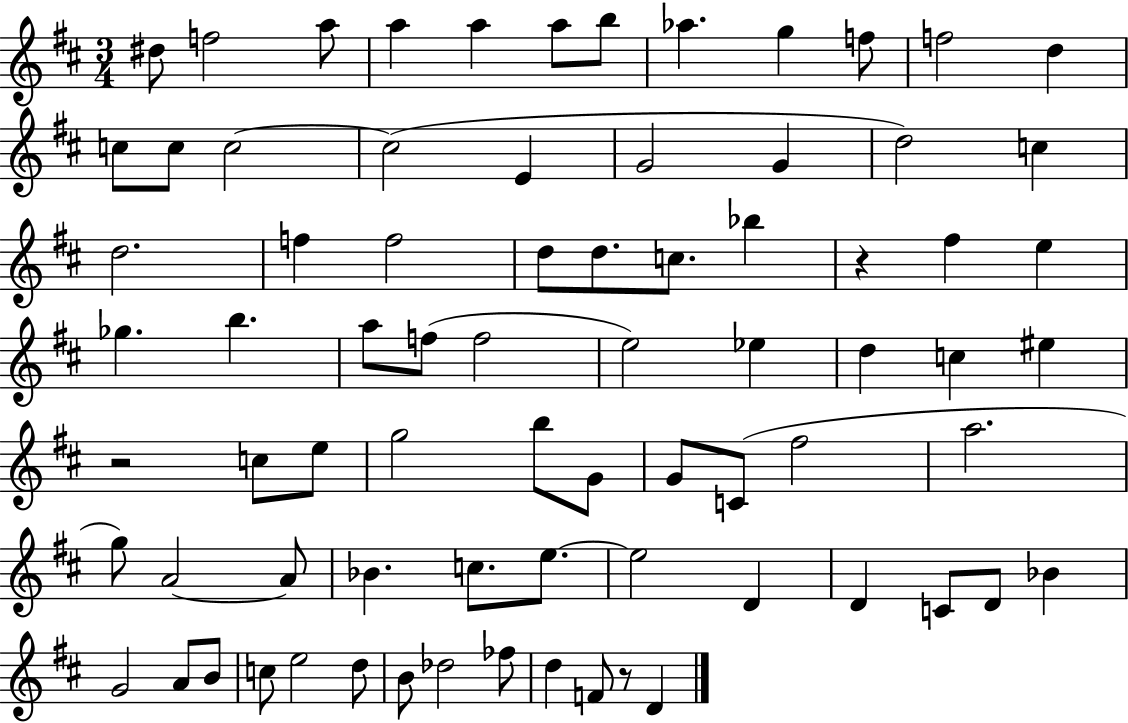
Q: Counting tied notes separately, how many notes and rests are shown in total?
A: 76